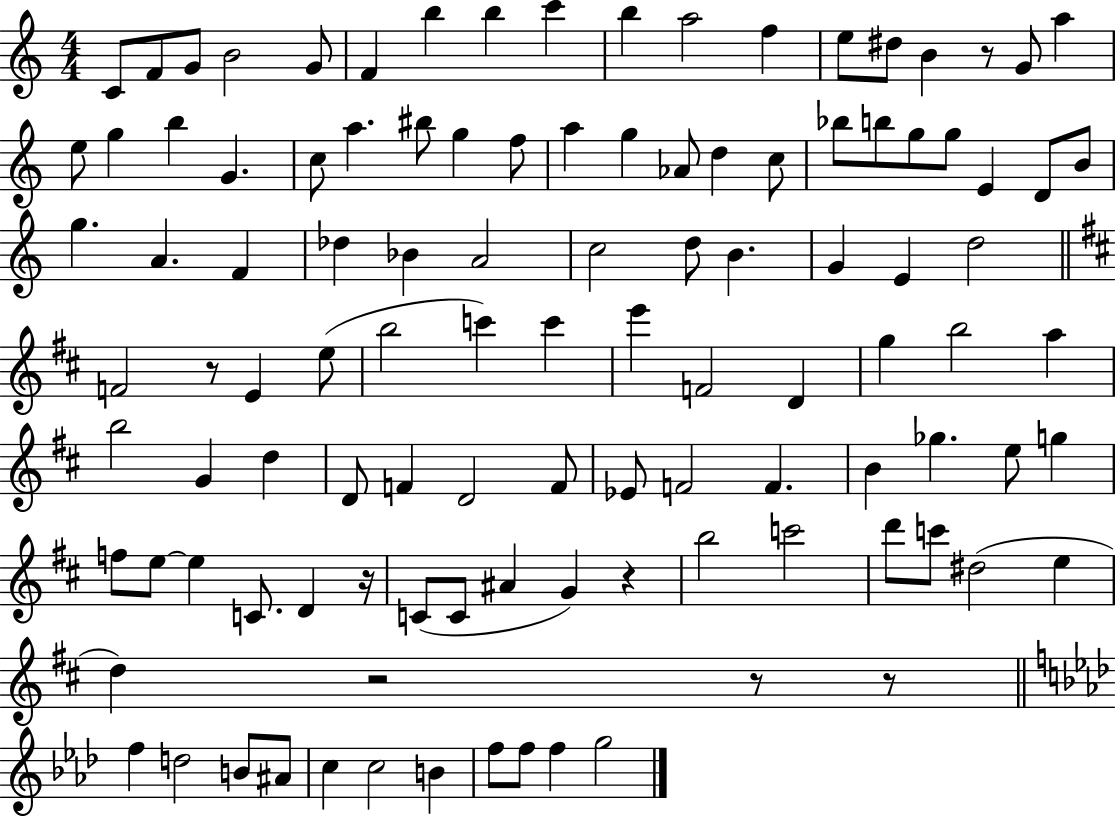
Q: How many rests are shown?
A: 7